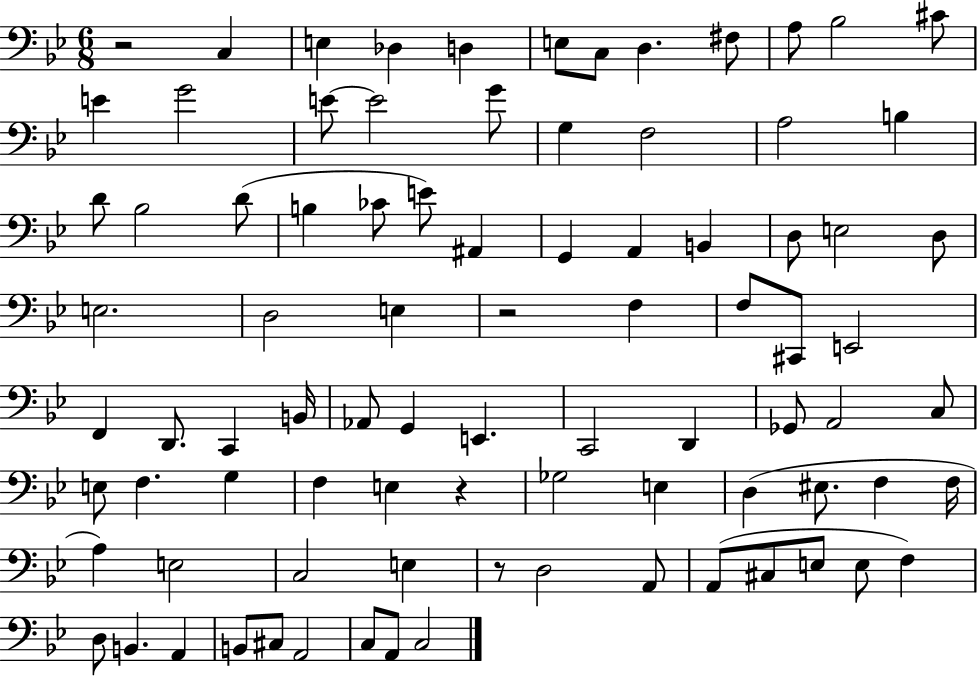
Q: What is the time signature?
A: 6/8